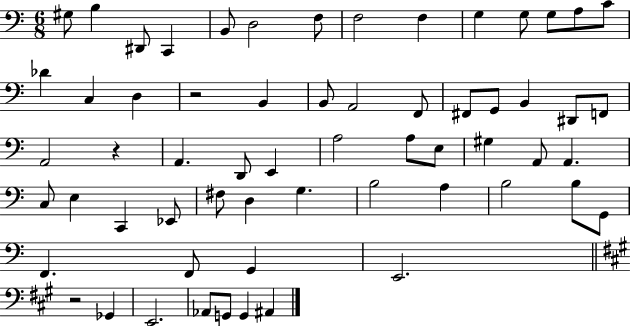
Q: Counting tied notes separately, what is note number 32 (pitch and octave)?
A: A3